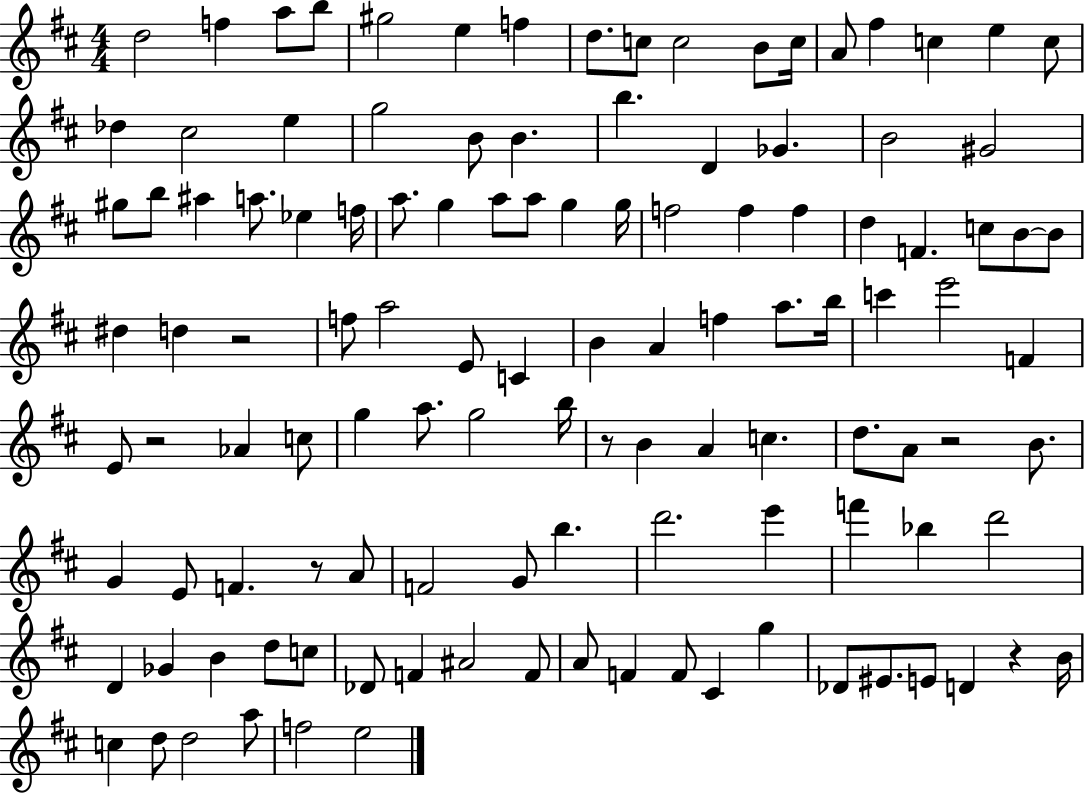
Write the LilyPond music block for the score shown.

{
  \clef treble
  \numericTimeSignature
  \time 4/4
  \key d \major
  d''2 f''4 a''8 b''8 | gis''2 e''4 f''4 | d''8. c''8 c''2 b'8 c''16 | a'8 fis''4 c''4 e''4 c''8 | \break des''4 cis''2 e''4 | g''2 b'8 b'4. | b''4. d'4 ges'4. | b'2 gis'2 | \break gis''8 b''8 ais''4 a''8. ees''4 f''16 | a''8. g''4 a''8 a''8 g''4 g''16 | f''2 f''4 f''4 | d''4 f'4. c''8 b'8~ b'8 | \break dis''4 d''4 r2 | f''8 a''2 e'8 c'4 | b'4 a'4 f''4 a''8. b''16 | c'''4 e'''2 f'4 | \break e'8 r2 aes'4 c''8 | g''4 a''8. g''2 b''16 | r8 b'4 a'4 c''4. | d''8. a'8 r2 b'8. | \break g'4 e'8 f'4. r8 a'8 | f'2 g'8 b''4. | d'''2. e'''4 | f'''4 bes''4 d'''2 | \break d'4 ges'4 b'4 d''8 c''8 | des'8 f'4 ais'2 f'8 | a'8 f'4 f'8 cis'4 g''4 | des'8 eis'8. e'8 d'4 r4 b'16 | \break c''4 d''8 d''2 a''8 | f''2 e''2 | \bar "|."
}